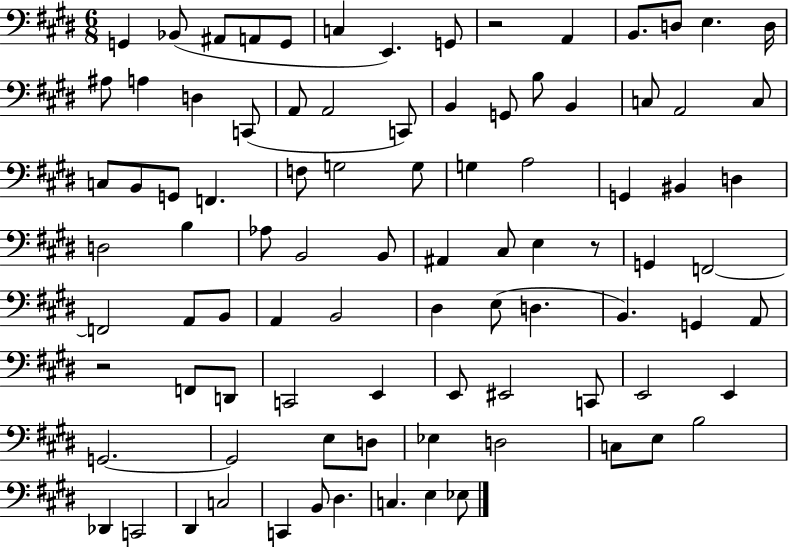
G2/q Bb2/e A#2/e A2/e G2/e C3/q E2/q. G2/e R/h A2/q B2/e. D3/e E3/q. D3/s A#3/e A3/q D3/q C2/e A2/e A2/h C2/e B2/q G2/e B3/e B2/q C3/e A2/h C3/e C3/e B2/e G2/e F2/q. F3/e G3/h G3/e G3/q A3/h G2/q B#2/q D3/q D3/h B3/q Ab3/e B2/h B2/e A#2/q C#3/e E3/q R/e G2/q F2/h F2/h A2/e B2/e A2/q B2/h D#3/q E3/e D3/q. B2/q. G2/q A2/e R/h F2/e D2/e C2/h E2/q E2/e E#2/h C2/e E2/h E2/q G2/h. G2/h E3/e D3/e Eb3/q D3/h C3/e E3/e B3/h Db2/q C2/h D#2/q C3/h C2/q B2/e D#3/q. C3/q. E3/q Eb3/e